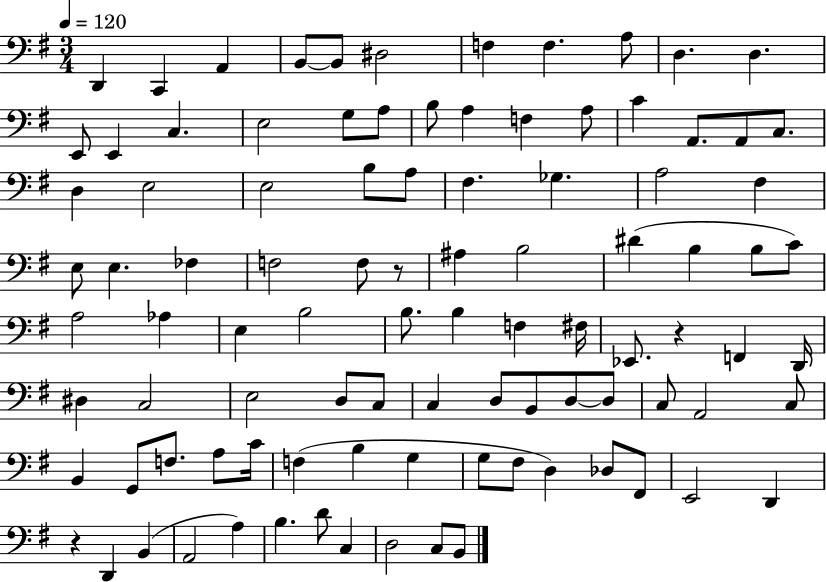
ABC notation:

X:1
T:
M:3/4
L:1/8
Q:1/4=120
K:G clef=bass
D,,2 C,,2 A,,2 | B,,- B,, ^D,4 | =F,2 =F,3 A, | D,3 D,3 |
E,, E,,2 C,3 | E,4 G, A, | B, A,2 =F,2 A, | C2 A,,3/2 A,, C,3/2 |
D,2 E,4 | E,4 B, A, | F,3 _G,3 | A,4 F,2 |
E, E,3 _F,2 | =F,4 =F, z | ^A,2 B,4 | (^D2 B,2 B, C) |
A,4 _A,2 | E,2 B,4 | B,3/2 B,2 =F,2 ^F,/2 | _E,,3/2 z2 =F,,2 D,,/2 |
^D,2 C,4 | E,4 D, C, | C,2 D, B,, D,- D, | C, A,,4 C, |
B,,2 G,, =F,3/2 A, C/2 | (=F,2 B,2 G,2 | G, F, D,2) _D, F,, | E,,4 D,,2 |
z2 D,,2 (B,,2 | A,,4 A,2) | B,3 D C,2 | D,4 C, B,, |]